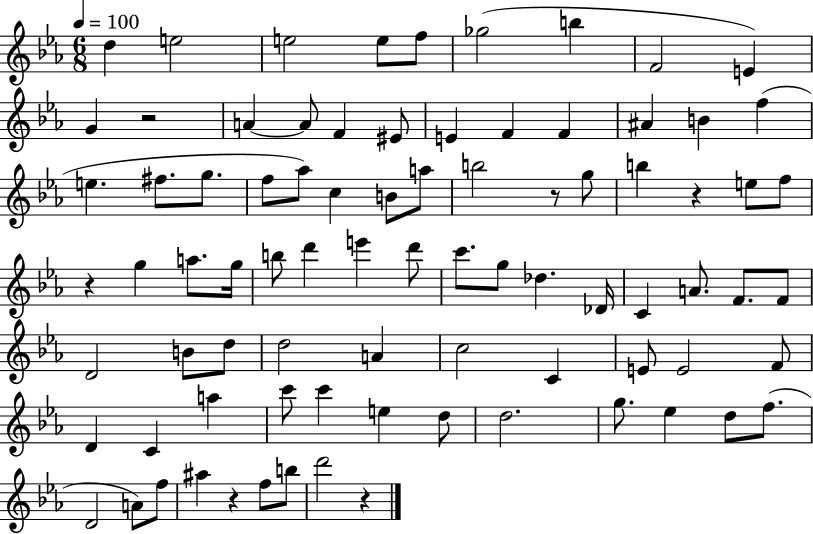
D5/q E5/h E5/h E5/e F5/e Gb5/h B5/q F4/h E4/q G4/q R/h A4/q A4/e F4/q E#4/e E4/q F4/q F4/q A#4/q B4/q F5/q E5/q. F#5/e. G5/e. F5/e Ab5/e C5/q B4/e A5/e B5/h R/e G5/e B5/q R/q E5/e F5/e R/q G5/q A5/e. G5/s B5/e D6/q E6/q D6/e C6/e. G5/e Db5/q. Db4/s C4/q A4/e. F4/e. F4/e D4/h B4/e D5/e D5/h A4/q C5/h C4/q E4/e E4/h F4/e D4/q C4/q A5/q C6/e C6/q E5/q D5/e D5/h. G5/e. Eb5/q D5/e F5/e. D4/h A4/e F5/e A#5/q R/q F5/e B5/e D6/h R/q